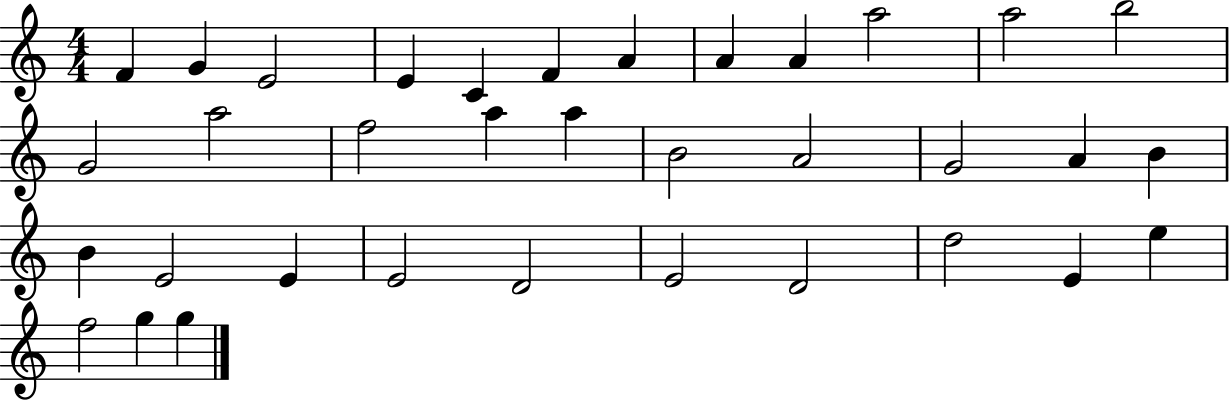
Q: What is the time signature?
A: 4/4